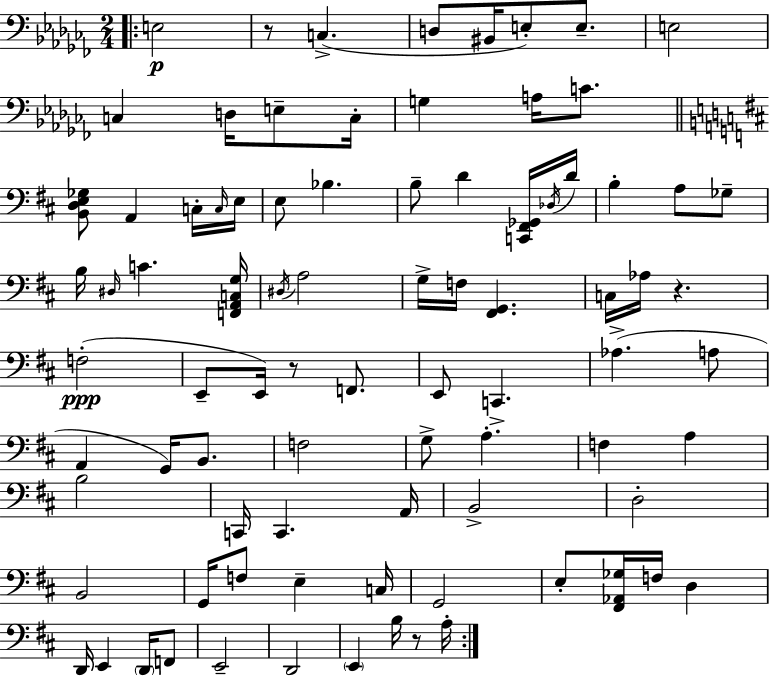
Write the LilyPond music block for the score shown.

{
  \clef bass
  \numericTimeSignature
  \time 2/4
  \key aes \minor
  \repeat volta 2 { \bar ".|:" e2\p | r8 c4.->( | d8 bis,16 e8-.) e8.-- | e2 | \break c4 d16 e8-- c16-. | g4 a16 c'8. | \bar "||" \break \key b \minor <b, d e ges>8 a,4 c16-. \grace { c16 } e16 | e8 bes4. | b8-- d'4 <c, fis, ges,>16 \acciaccatura { des16 } d'16 | b4-. a8 ges8-- | \break b16 \grace { dis16 } c'4. <f, a, c g>16 | \acciaccatura { dis16 } a2 | g16-> f16 <fis, g,>4. | c16 aes16 r4. | \break f2-.(\ppp | e,8-- e,16) r8 f,8. | e,8 c,4.-> | aes4.->( a8 | \break a,4 g,16) b,8. | f2 | g8-> a4.-. | f4 a4 | \break b2 | c,16 c,4. a,16 | b,2-> | d2-. | \break b,2 | g,16 f8 e4-- c16 | g,2 | e8-. <fis, aes, ges>16 f16 d4 | \break d,16 e,4 \parenthesize d,16 f,8 | e,2-- | d,2 | \parenthesize e,4 b16 r8 a16-. | \break }
}